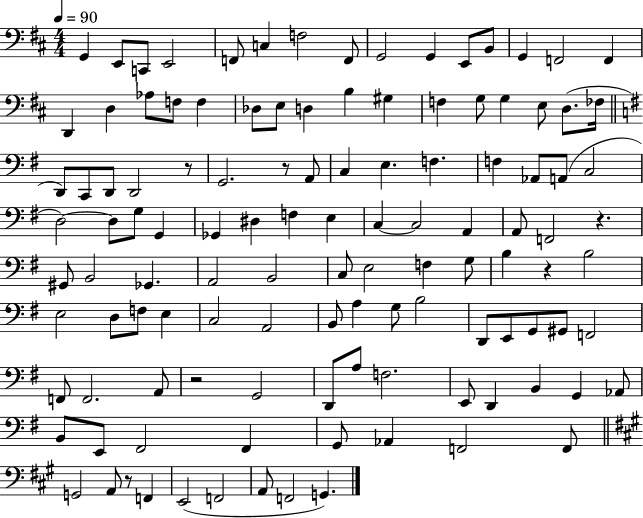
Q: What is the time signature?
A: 4/4